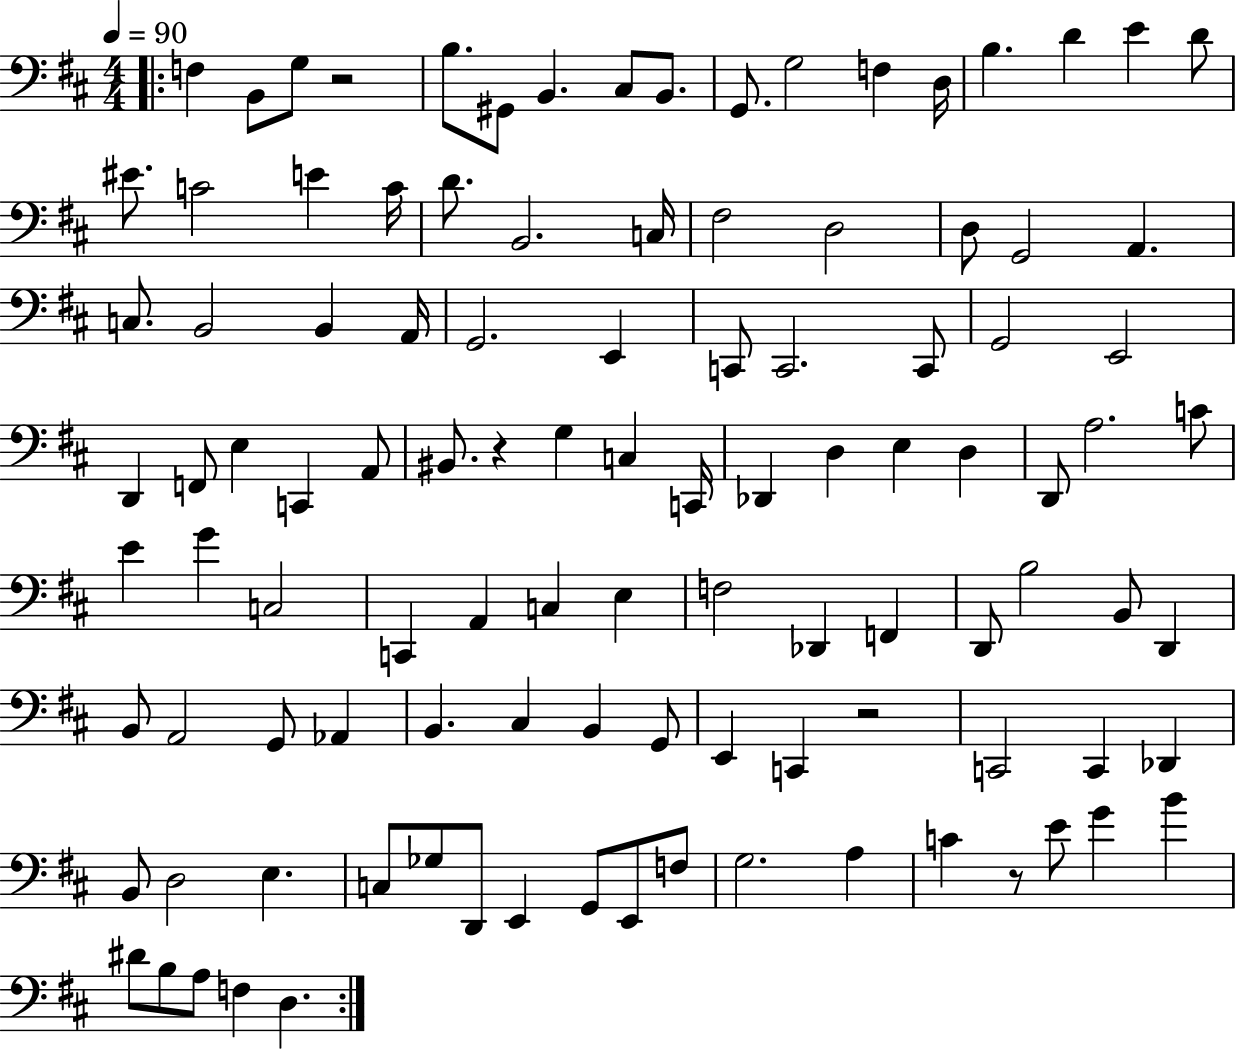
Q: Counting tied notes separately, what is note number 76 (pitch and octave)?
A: B2